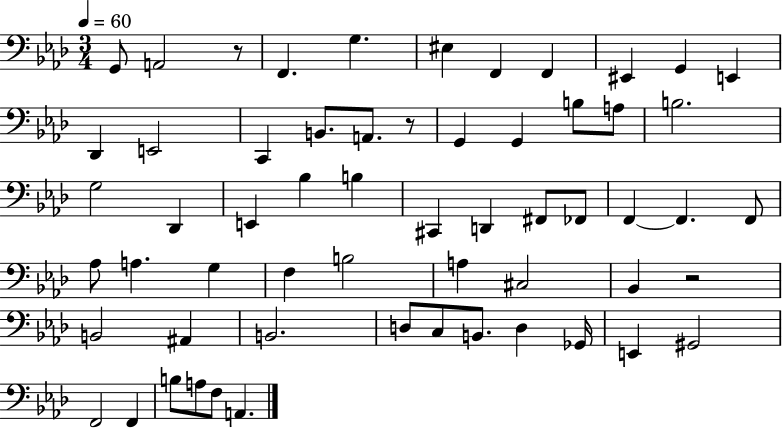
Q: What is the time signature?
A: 3/4